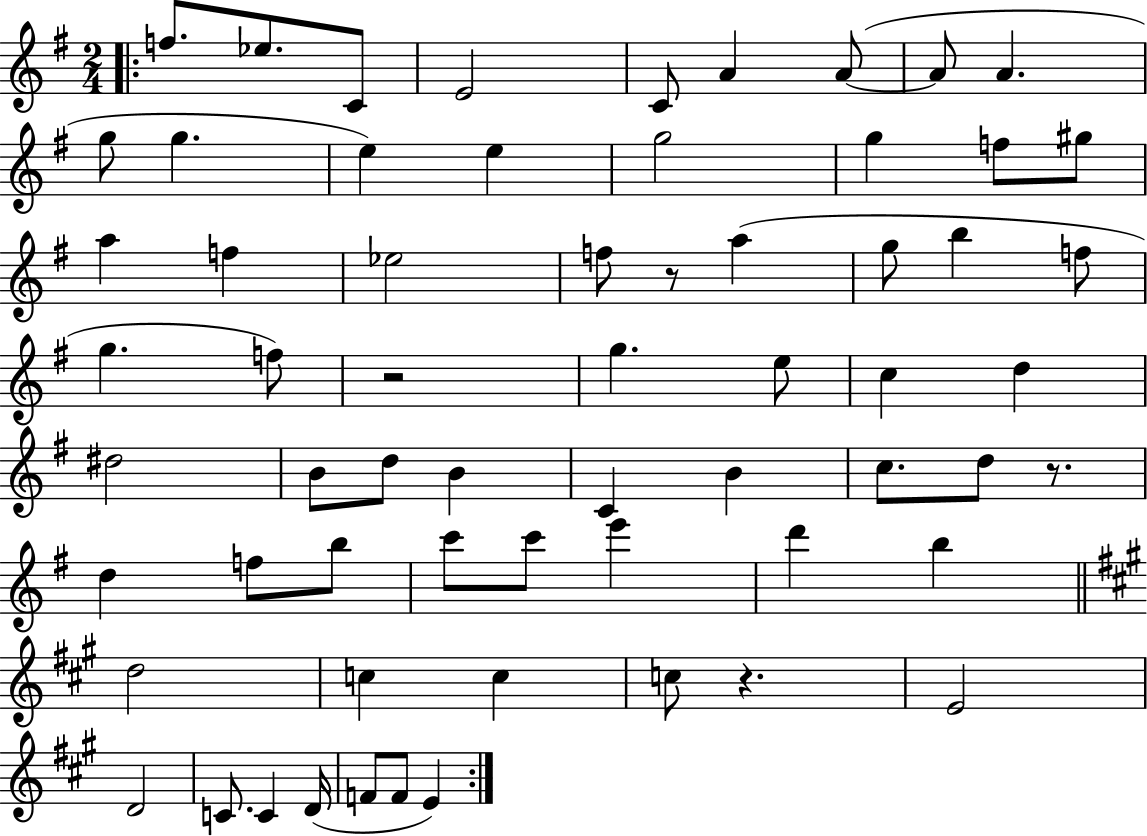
X:1
T:
M:2/4
L:1/8
K:G
|: =f3/2 _e3/2 C | E4 | C A2 (A- | A A3 |
g g3 | e2) e2 | g4 | g2 =f ^g |
a2 =f2 | _e4 | =f z (a2 | g b2 =f |
g3 =f) | z4 | g3 e | c2 d2 |
^d4 | B d B2 | C2 B2 | c3/2 d z3/2 |
d2 =f b | c' c' e'2 | d'2 b2 ||
K:A
d4 | =c2 =c2 | =c z3 | E4 |
D4 | =C3/2 =C2 (D/2 | =F =F E2) :|